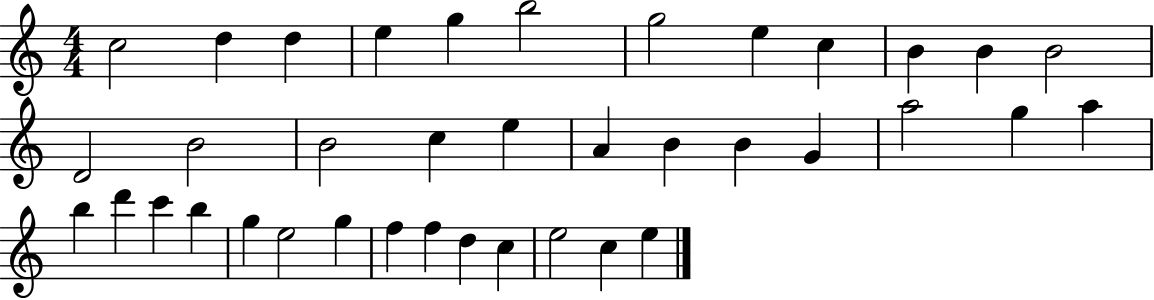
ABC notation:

X:1
T:
M:4/4
L:1/8
K:C
c4 d2 d2 | e2 g2 b4 | g4 e2 c2 | B2 B2 B4 |
D4 B4 | B4 c2 e2 | A2 B2 B2 G2 | a4 g2 a2 |
b2 d'2 c'2 b2 | g2 e4 g2 | f2 f2 d2 c2 | e4 c2 e2 |]